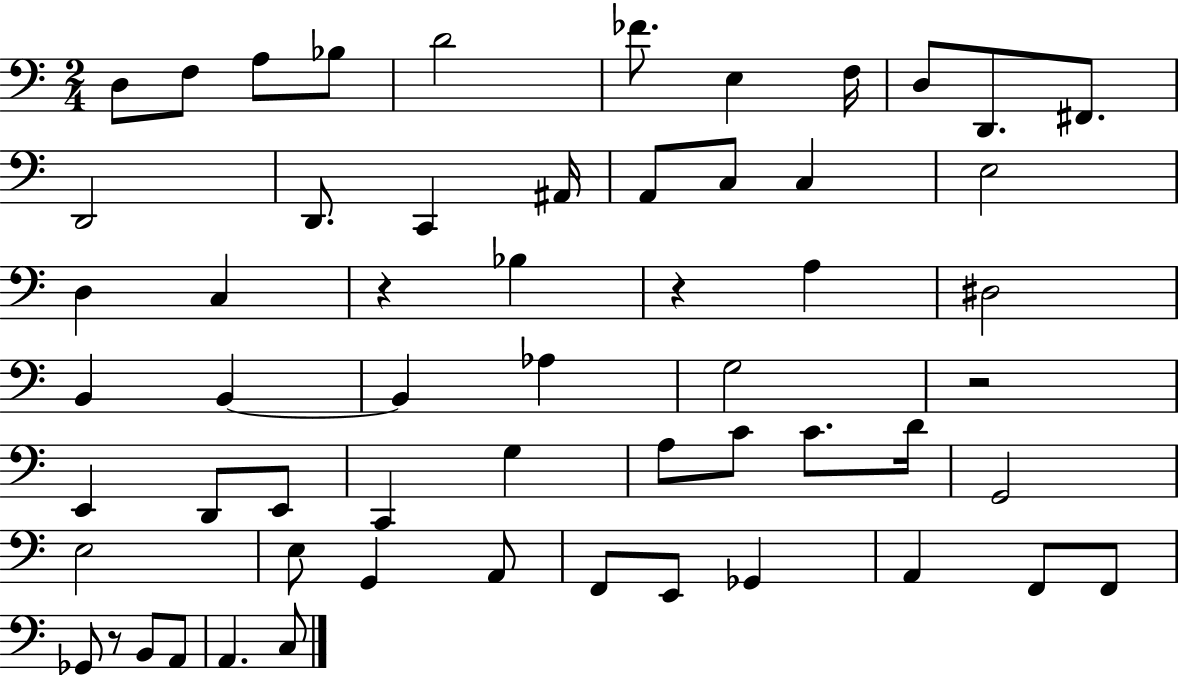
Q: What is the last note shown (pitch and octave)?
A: C3